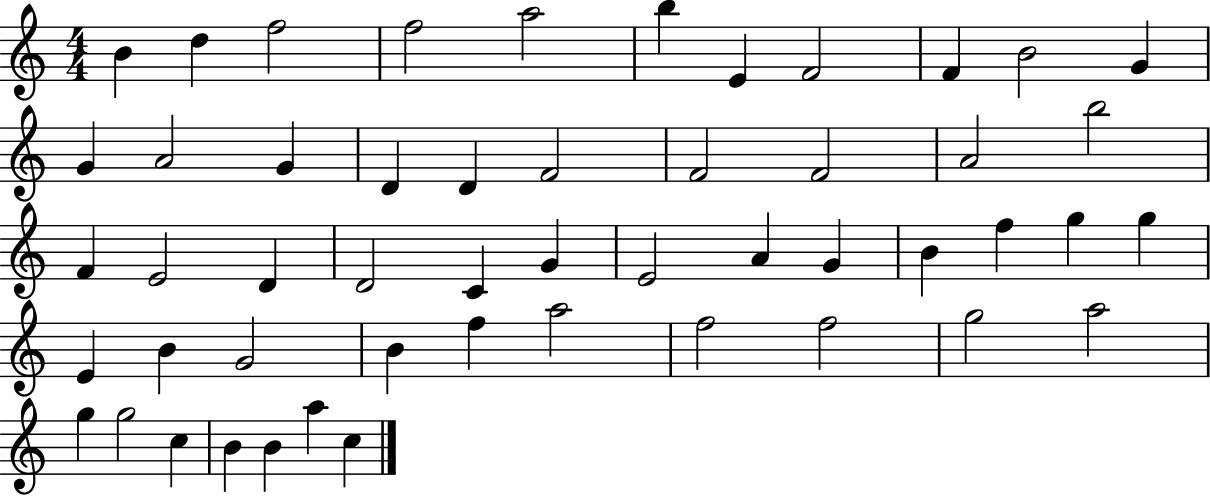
B4/q D5/q F5/h F5/h A5/h B5/q E4/q F4/h F4/q B4/h G4/q G4/q A4/h G4/q D4/q D4/q F4/h F4/h F4/h A4/h B5/h F4/q E4/h D4/q D4/h C4/q G4/q E4/h A4/q G4/q B4/q F5/q G5/q G5/q E4/q B4/q G4/h B4/q F5/q A5/h F5/h F5/h G5/h A5/h G5/q G5/h C5/q B4/q B4/q A5/q C5/q